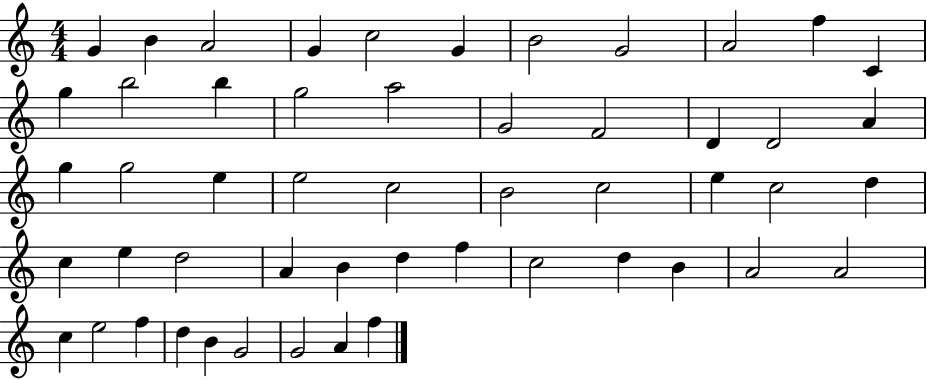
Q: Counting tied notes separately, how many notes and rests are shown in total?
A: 52